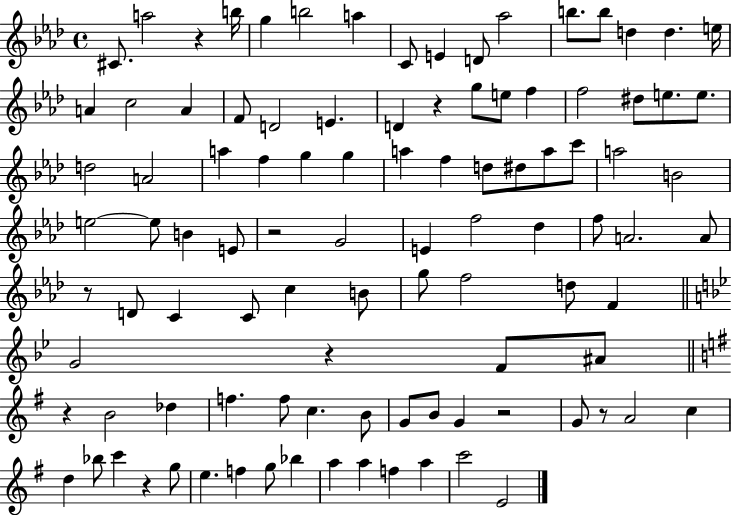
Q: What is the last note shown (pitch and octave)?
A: E4